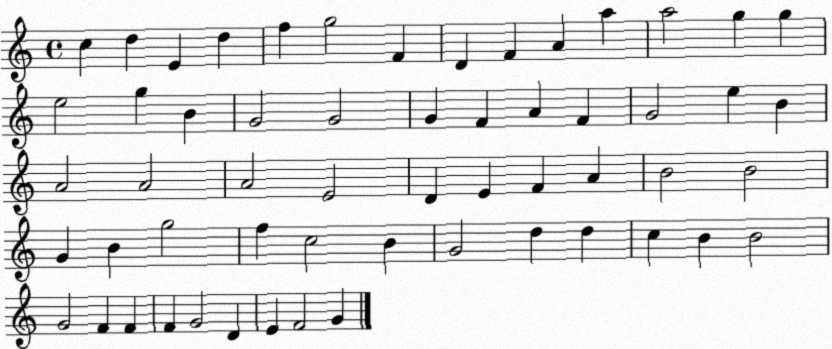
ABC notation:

X:1
T:
M:C
L:1/8
K:C
c2 d2 E2 d2 | f2 g4 F2 | D2 F2 A2 a2 | a4 g2 g2 |
e4 g2 B2 | G4 G4 | G2 F2 A2 F2 | G4 e2 B2 |
A4 A4 | A4 E4 | D2 E2 F2 A2 | B4 B4 |
G2 B2 g4 | f2 c4 B2 | G4 d2 d2 | c2 B2 B4 |
G4 F2 F2 | F2 G4 D2 | E2 F4 G2 |]